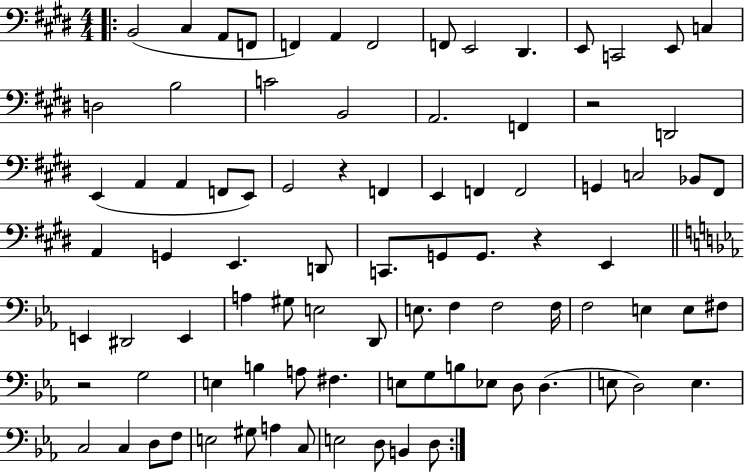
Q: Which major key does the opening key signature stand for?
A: E major